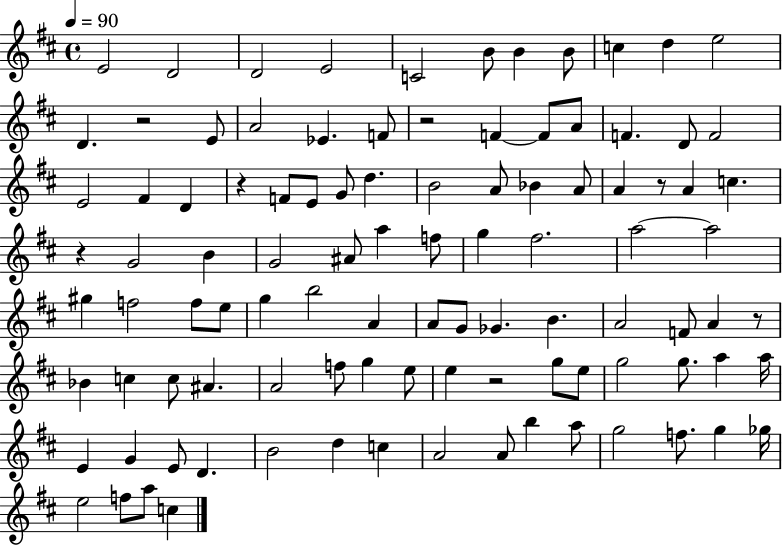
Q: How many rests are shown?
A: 7